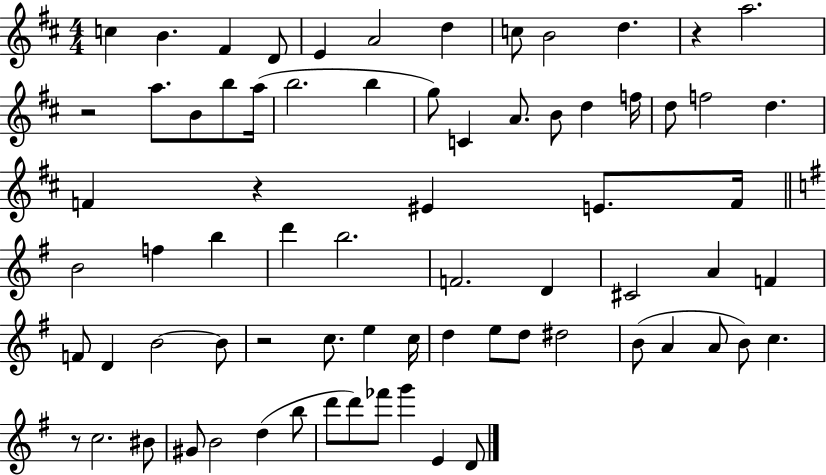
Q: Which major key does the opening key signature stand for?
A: D major